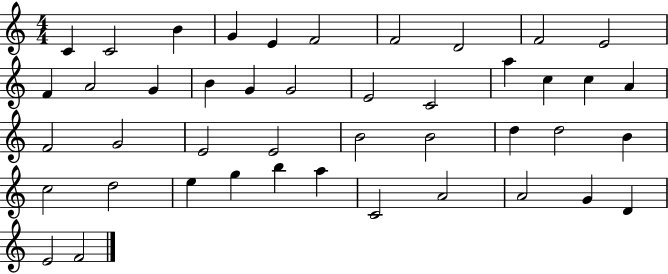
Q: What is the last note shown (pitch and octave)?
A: F4